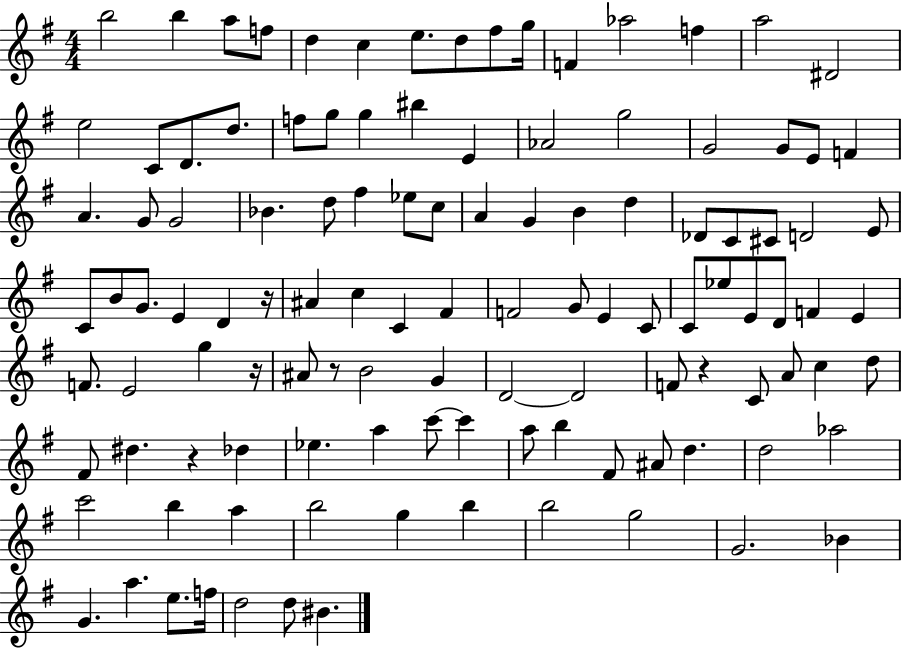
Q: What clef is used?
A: treble